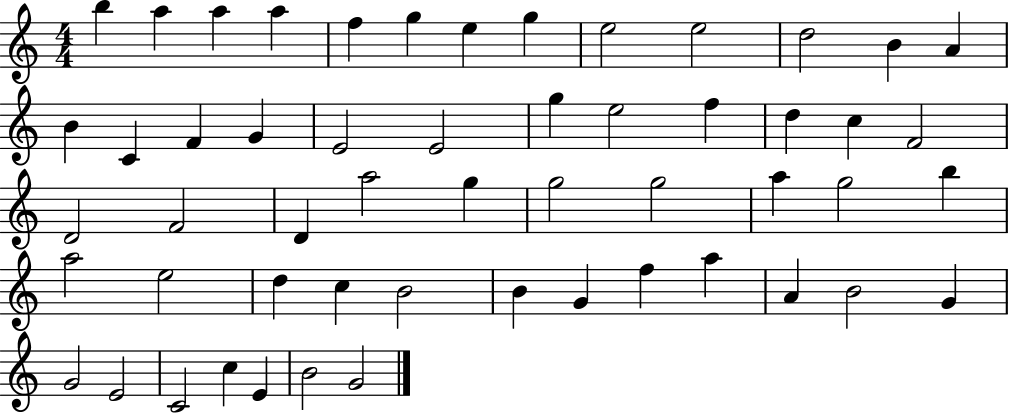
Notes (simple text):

B5/q A5/q A5/q A5/q F5/q G5/q E5/q G5/q E5/h E5/h D5/h B4/q A4/q B4/q C4/q F4/q G4/q E4/h E4/h G5/q E5/h F5/q D5/q C5/q F4/h D4/h F4/h D4/q A5/h G5/q G5/h G5/h A5/q G5/h B5/q A5/h E5/h D5/q C5/q B4/h B4/q G4/q F5/q A5/q A4/q B4/h G4/q G4/h E4/h C4/h C5/q E4/q B4/h G4/h